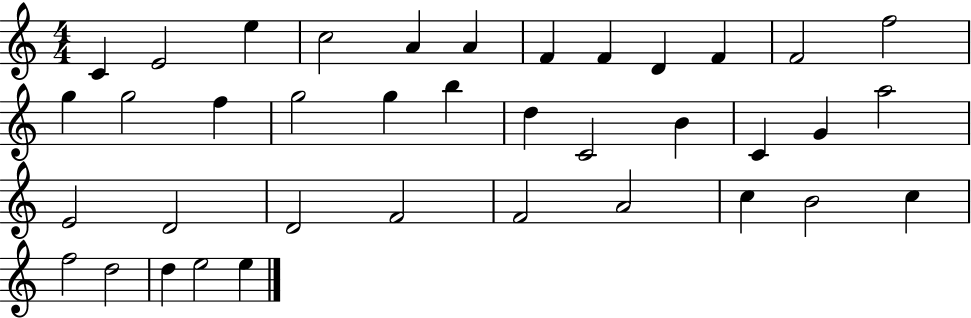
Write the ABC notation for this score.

X:1
T:
M:4/4
L:1/8
K:C
C2 E4 e2 | c4 A2 A2 | F2 F2 D2 F2 | F4 f4 |
g2 g4 f2 | g4 g2 b2 | d2 C4 B2 | C2 G2 a4 |
E4 D4 | D4 F4 | F4 A4 | c2 B4 c2 |
f4 d4 | d2 e4 e2 |]